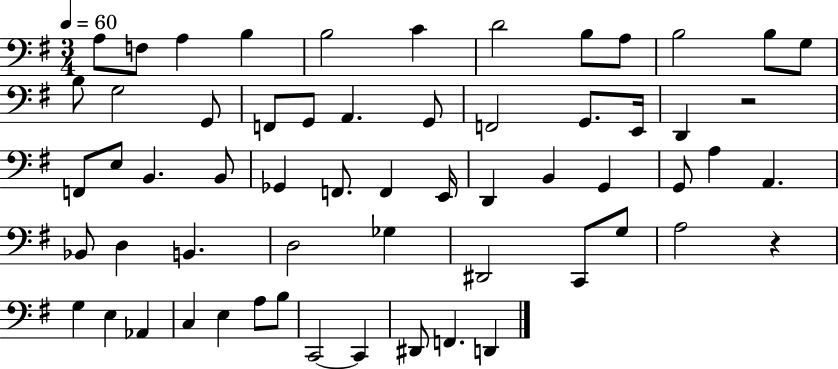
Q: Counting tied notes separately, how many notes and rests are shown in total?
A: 60